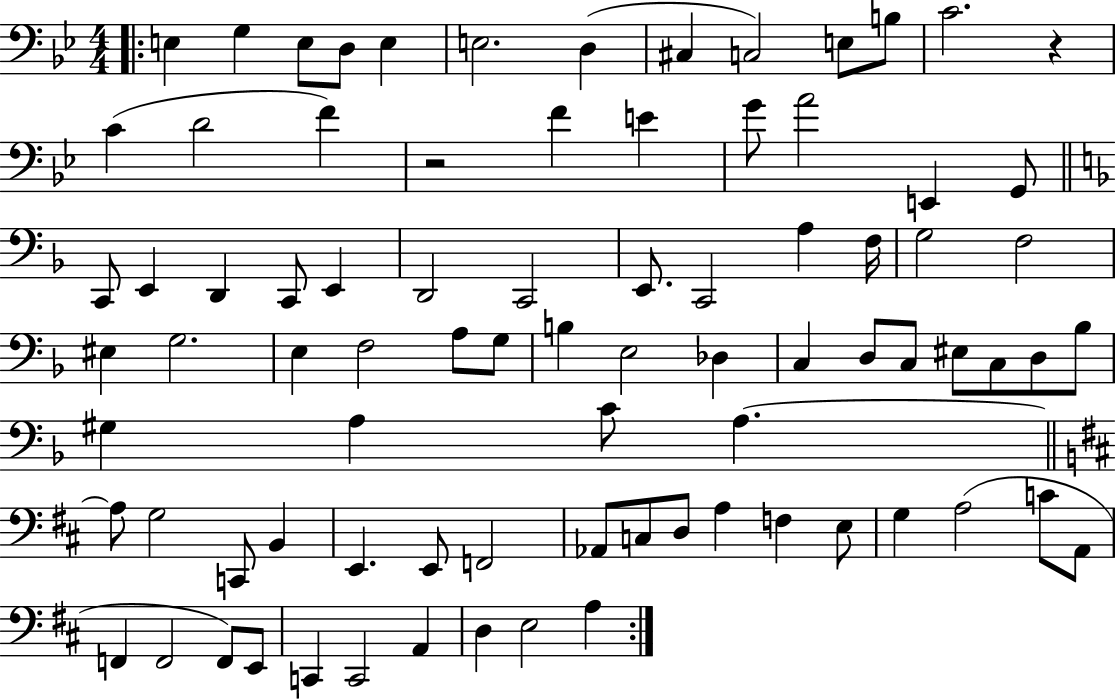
X:1
T:
M:4/4
L:1/8
K:Bb clef=bass
|: =E,2 G,2 =E, D, =E,2 | =E,6 (D,2 | ^C,2 =C,4) =E, =B, | C6 z2 |
(C2 D4 F2) | z4 F2 =E2 | G A4 =E,,2 G,, ||
K:F clef=bass
C,, E,,2 D,,2 C,, E,,2 | D,,4 C,,4 | E,,3/2 C,,4 A,2 F,/2 | G,4 F,4 |
^E,2 G,6 | E,2 F,4 A, G, | =B,2 E,4 _D,2 | C,2 D, C, ^E, C, D, B, |
^G,2 A,2 C A,3- ||
K:Bm clef=bass
A, G,4 =C,, B,,2 | E,,3 E,, =F,,4 | _A,, =C, D, =A,2 =F,2 E, | G,2 (A,4 =C A,, |
=F,,2 =F,,4 =F,,) E,, | =C,,2 =C,,4 A,,2 | D,2 E,4 A,2 :|